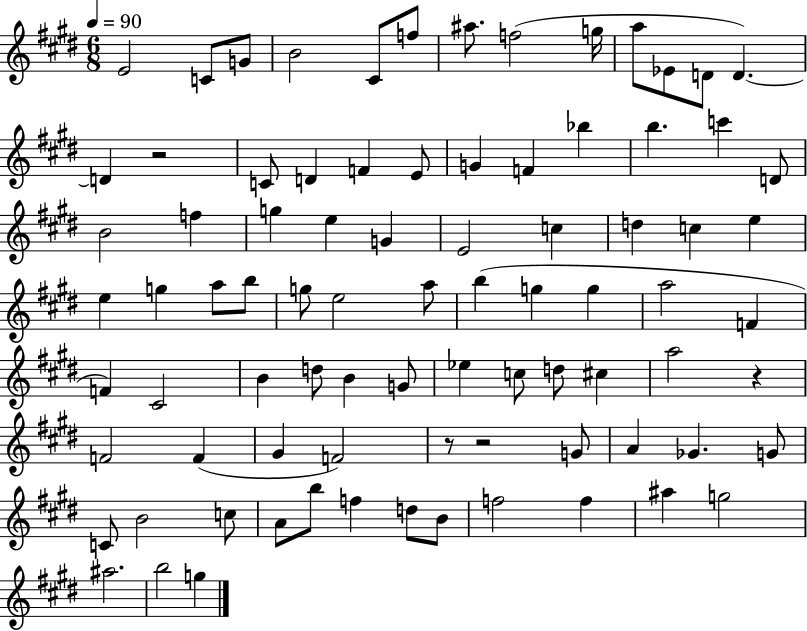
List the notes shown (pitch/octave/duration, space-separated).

E4/h C4/e G4/e B4/h C#4/e F5/e A#5/e. F5/h G5/s A5/e Eb4/e D4/e D4/q. D4/q R/h C4/e D4/q F4/q E4/e G4/q F4/q Bb5/q B5/q. C6/q D4/e B4/h F5/q G5/q E5/q G4/q E4/h C5/q D5/q C5/q E5/q E5/q G5/q A5/e B5/e G5/e E5/h A5/e B5/q G5/q G5/q A5/h F4/q F4/q C#4/h B4/q D5/e B4/q G4/e Eb5/q C5/e D5/e C#5/q A5/h R/q F4/h F4/q G#4/q F4/h R/e R/h G4/e A4/q Gb4/q. G4/e C4/e B4/h C5/e A4/e B5/e F5/q D5/e B4/e F5/h F5/q A#5/q G5/h A#5/h. B5/h G5/q